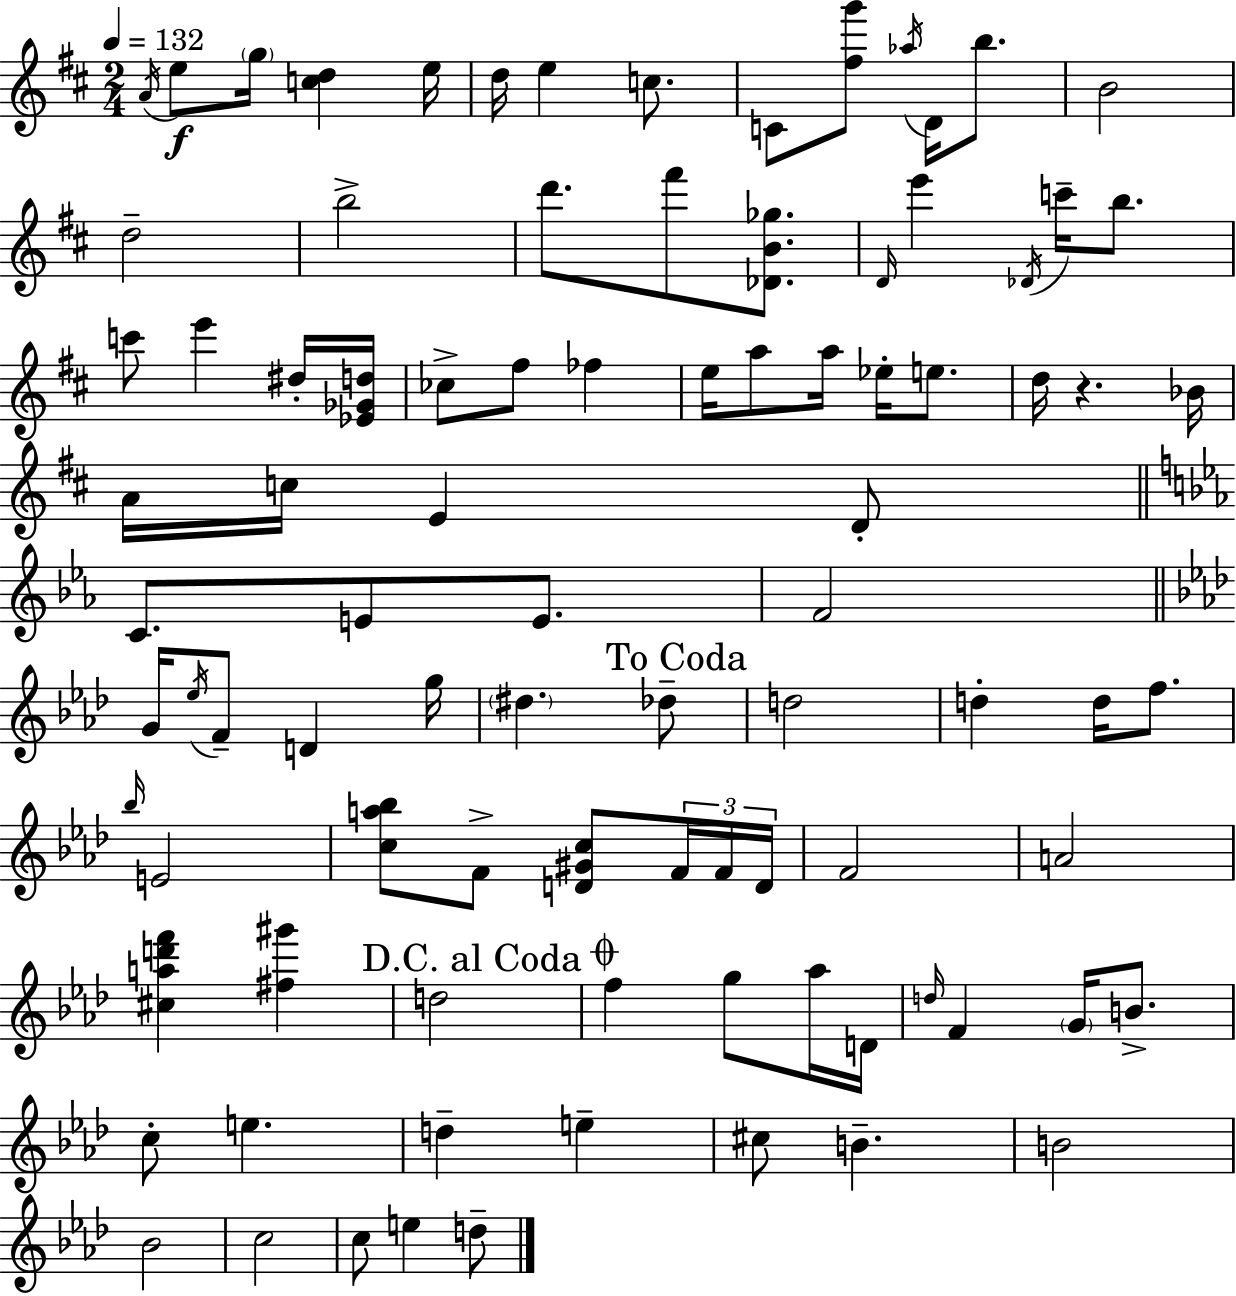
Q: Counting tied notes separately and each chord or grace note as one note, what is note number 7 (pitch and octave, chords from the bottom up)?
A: E5